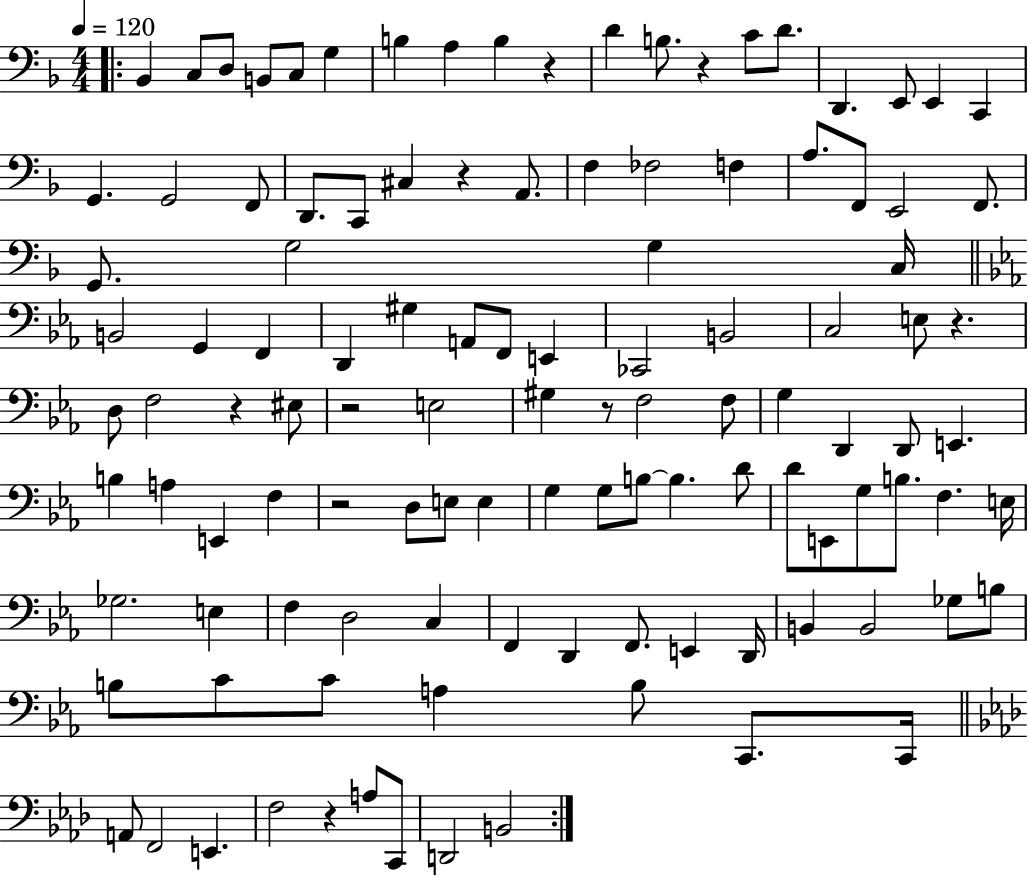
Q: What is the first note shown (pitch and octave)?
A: Bb2